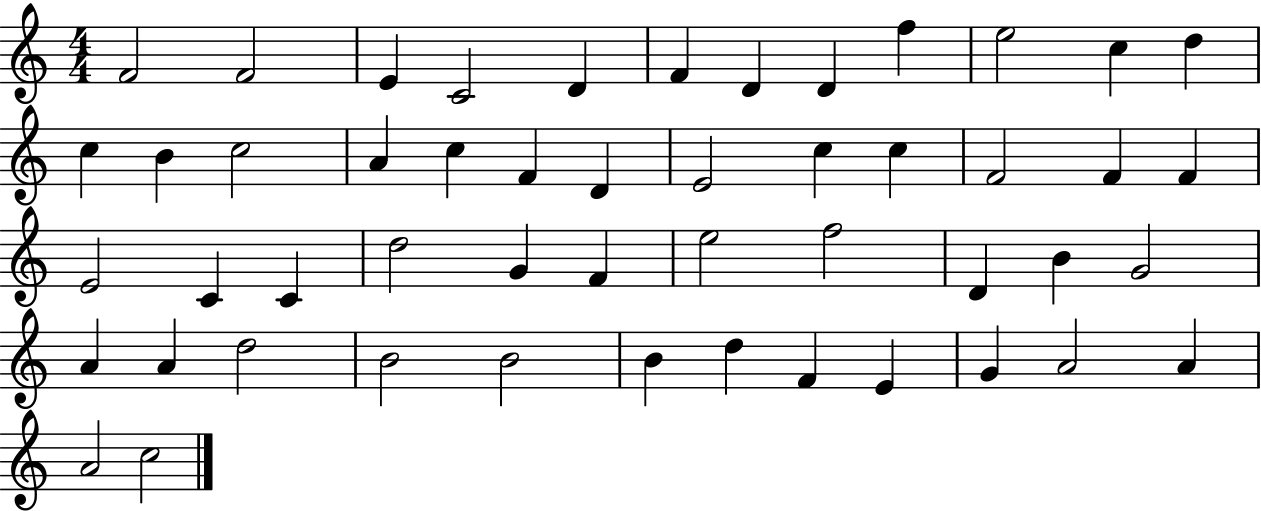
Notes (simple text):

F4/h F4/h E4/q C4/h D4/q F4/q D4/q D4/q F5/q E5/h C5/q D5/q C5/q B4/q C5/h A4/q C5/q F4/q D4/q E4/h C5/q C5/q F4/h F4/q F4/q E4/h C4/q C4/q D5/h G4/q F4/q E5/h F5/h D4/q B4/q G4/h A4/q A4/q D5/h B4/h B4/h B4/q D5/q F4/q E4/q G4/q A4/h A4/q A4/h C5/h